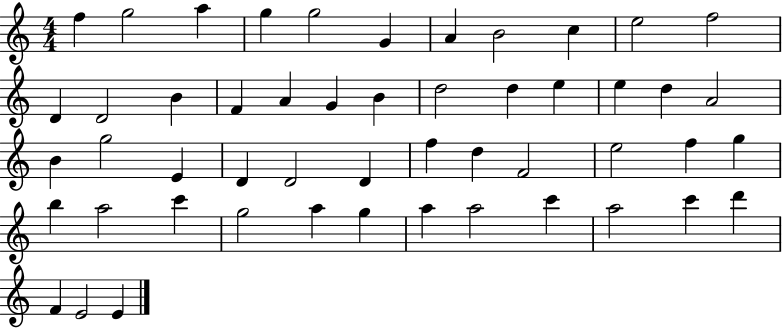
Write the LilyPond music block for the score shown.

{
  \clef treble
  \numericTimeSignature
  \time 4/4
  \key c \major
  f''4 g''2 a''4 | g''4 g''2 g'4 | a'4 b'2 c''4 | e''2 f''2 | \break d'4 d'2 b'4 | f'4 a'4 g'4 b'4 | d''2 d''4 e''4 | e''4 d''4 a'2 | \break b'4 g''2 e'4 | d'4 d'2 d'4 | f''4 d''4 f'2 | e''2 f''4 g''4 | \break b''4 a''2 c'''4 | g''2 a''4 g''4 | a''4 a''2 c'''4 | a''2 c'''4 d'''4 | \break f'4 e'2 e'4 | \bar "|."
}